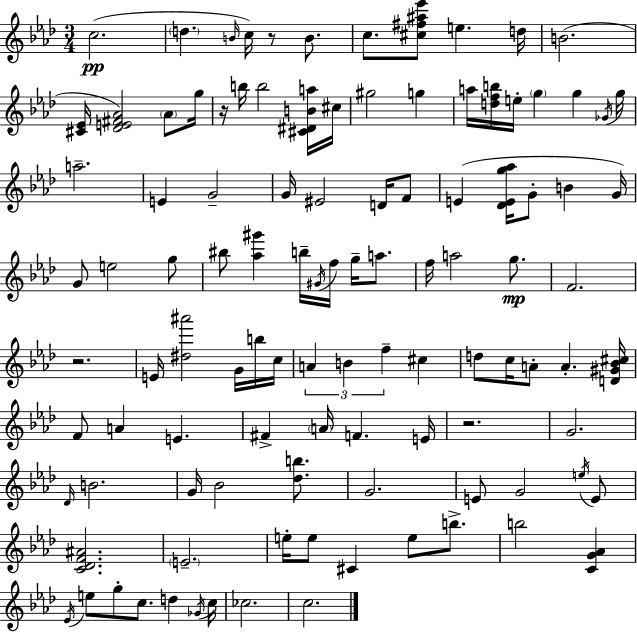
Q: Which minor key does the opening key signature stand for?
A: F minor